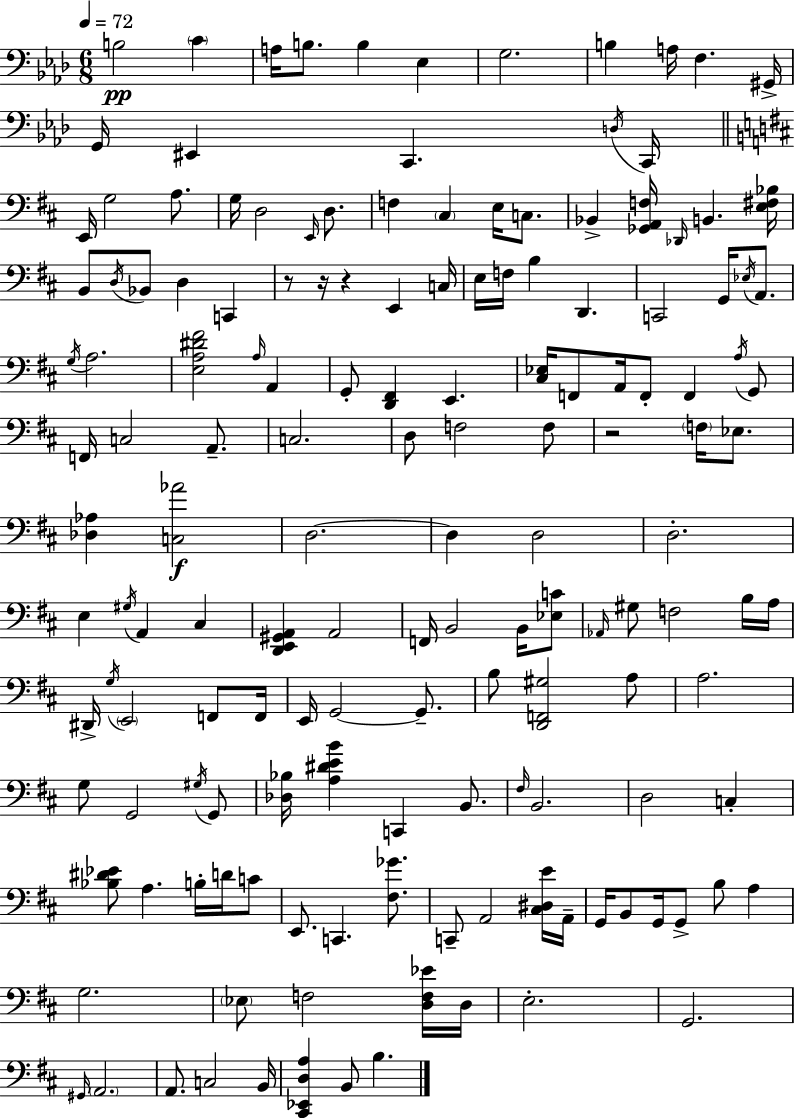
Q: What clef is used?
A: bass